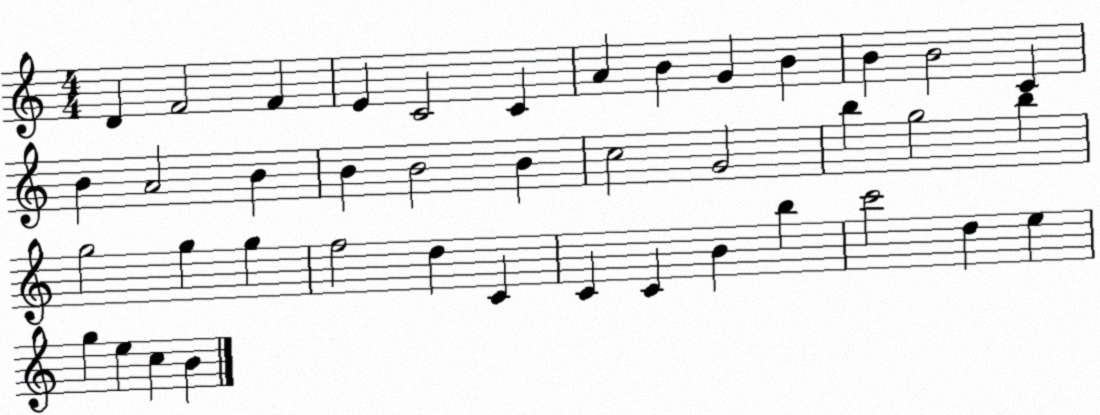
X:1
T:
M:4/4
L:1/8
K:C
D2 F4 F2 | E2 C4 C2 | A2 B2 G2 B2 | B2 B4 C2 |
B2 A4 B2 | B2 B4 B2 | c4 G4 | b2 g4 b2 |
g4 g2 g2 | f4 d2 C2 | C2 C2 B2 b2 | c'4 d2 e2 |
g2 e2 c2 B2 |]